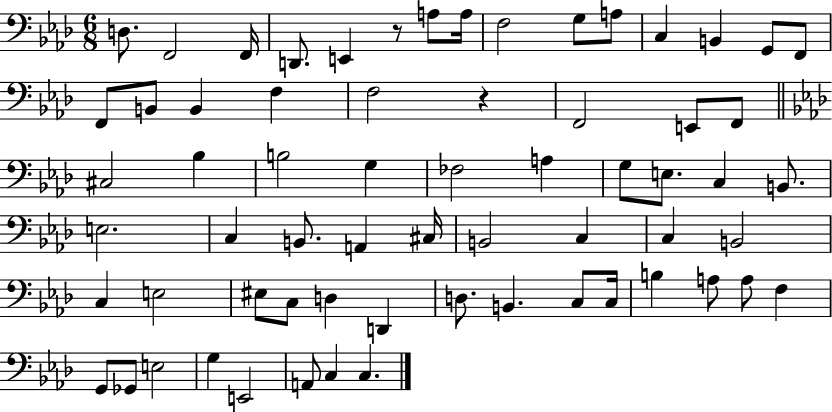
X:1
T:
M:6/8
L:1/8
K:Ab clef=bass
=D,3/2 F,,4 F,,/2 | =D,,3/2 =E,,2 z =A, =A,/2 | F,4 G, =A, | C,2 =B,,2 G,, F,, |
F,, =B,, =B,,2 F,2 | F,4 z2 | F,,4 =E,, F,, ||
K:Ab clef=bass
^C,4 B,2 | =B,4 G,2 | _F,4 =A,2 | G, =E,3/2 C,2 =B,,3/2 |
=E,6 | C,2 =B,,3/2 =A,,2 ^C,/2 | =B,,4 C,2 | C,2 =B,,4 |
C,2 =E,4 | ^E, C, =D,2 =D,,2 | =D,3/2 =B,,3 C, C,/2 | =B,2 =A, =A, F,2 |
G,, _G,, =E,4 | G,2 =E,,4 | =A,, C,2 C,3 |]